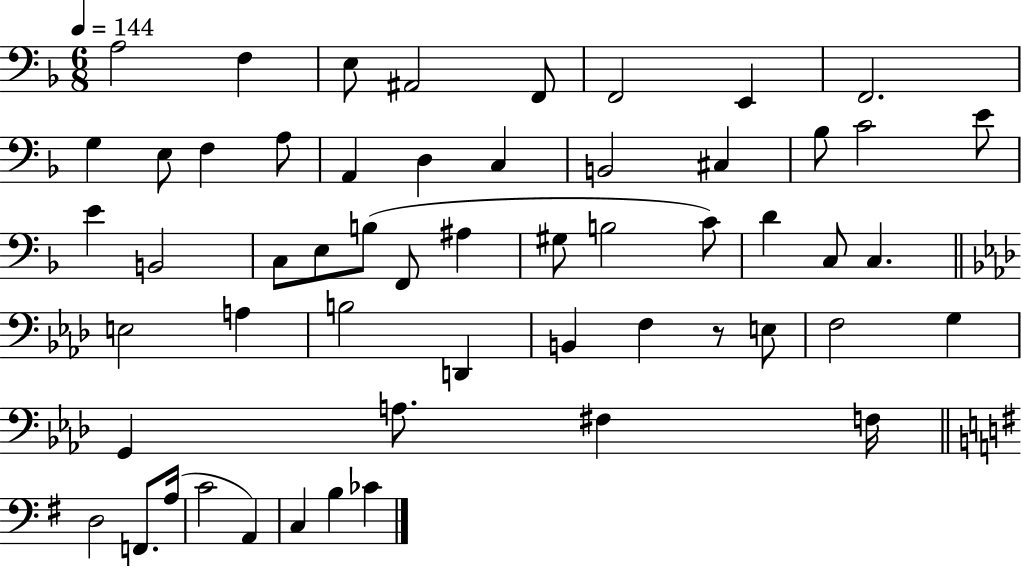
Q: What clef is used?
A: bass